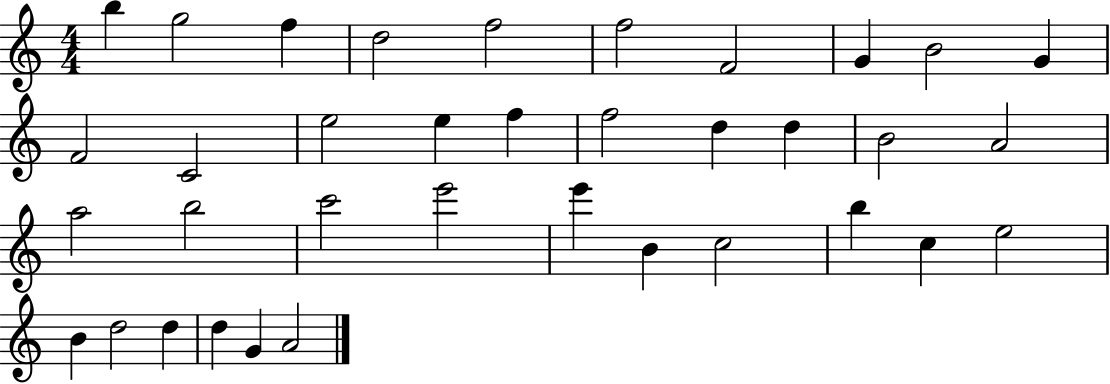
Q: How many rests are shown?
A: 0